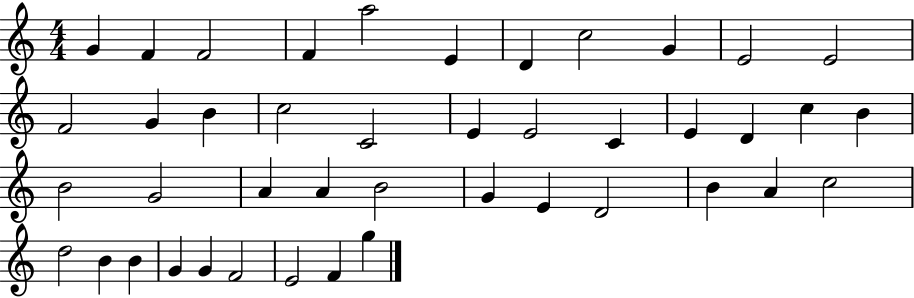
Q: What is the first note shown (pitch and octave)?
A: G4